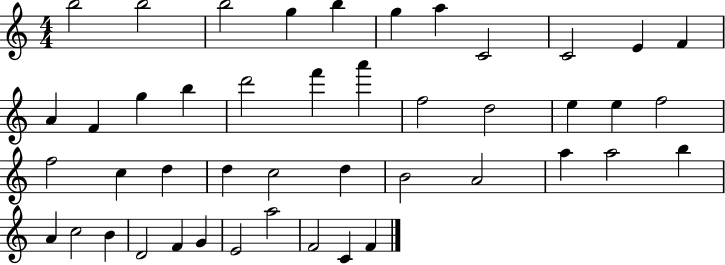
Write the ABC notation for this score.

X:1
T:
M:4/4
L:1/8
K:C
b4 b4 | b4 g2 b2 | g2 a2 C4 | C4 E2 F2 |
A2 F2 g2 b2 | d'4 f'2 a'2 | f4 d4 | e2 e2 f4 |
f4 c2 d2 | d2 c4 d2 | B4 A4 | a2 a4 b2 |
A2 c4 B2 | D4 F2 G2 | E4 a4 | F4 C2 F2 |]